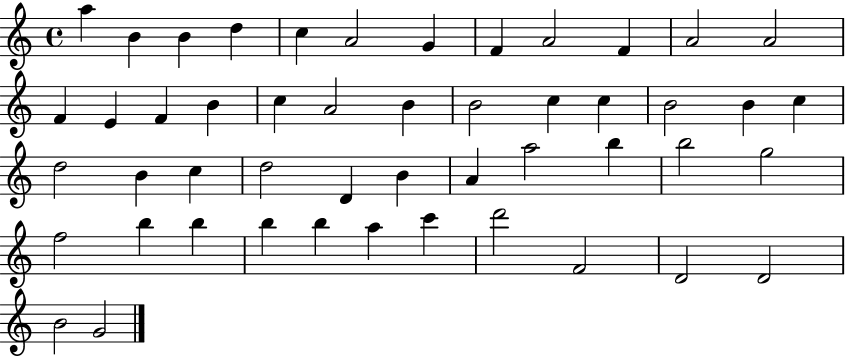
{
  \clef treble
  \time 4/4
  \defaultTimeSignature
  \key c \major
  a''4 b'4 b'4 d''4 | c''4 a'2 g'4 | f'4 a'2 f'4 | a'2 a'2 | \break f'4 e'4 f'4 b'4 | c''4 a'2 b'4 | b'2 c''4 c''4 | b'2 b'4 c''4 | \break d''2 b'4 c''4 | d''2 d'4 b'4 | a'4 a''2 b''4 | b''2 g''2 | \break f''2 b''4 b''4 | b''4 b''4 a''4 c'''4 | d'''2 f'2 | d'2 d'2 | \break b'2 g'2 | \bar "|."
}